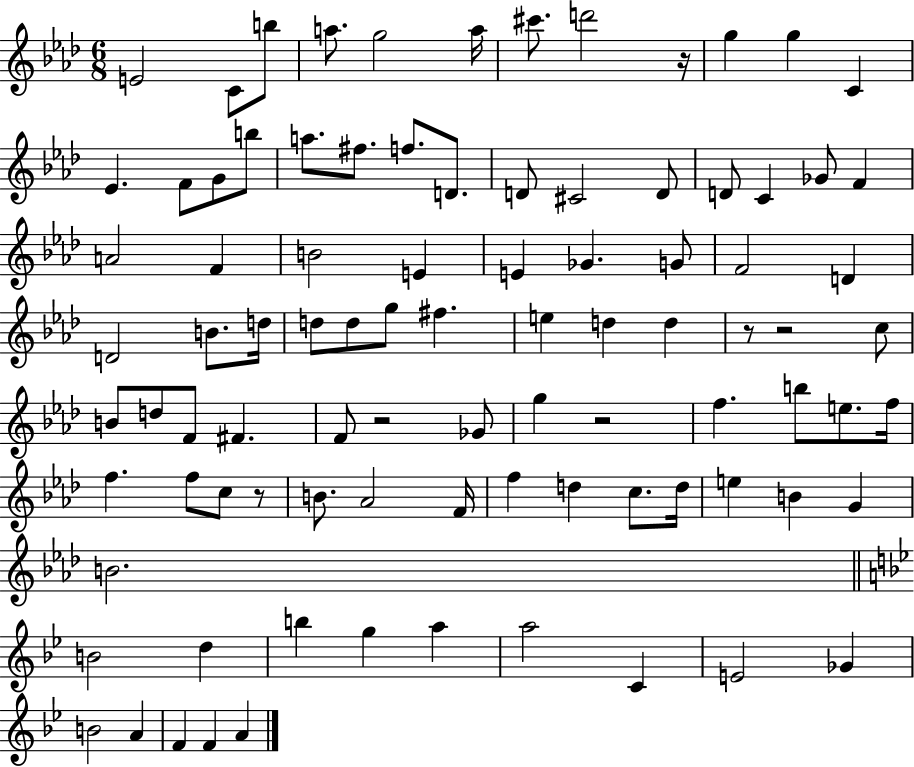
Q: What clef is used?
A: treble